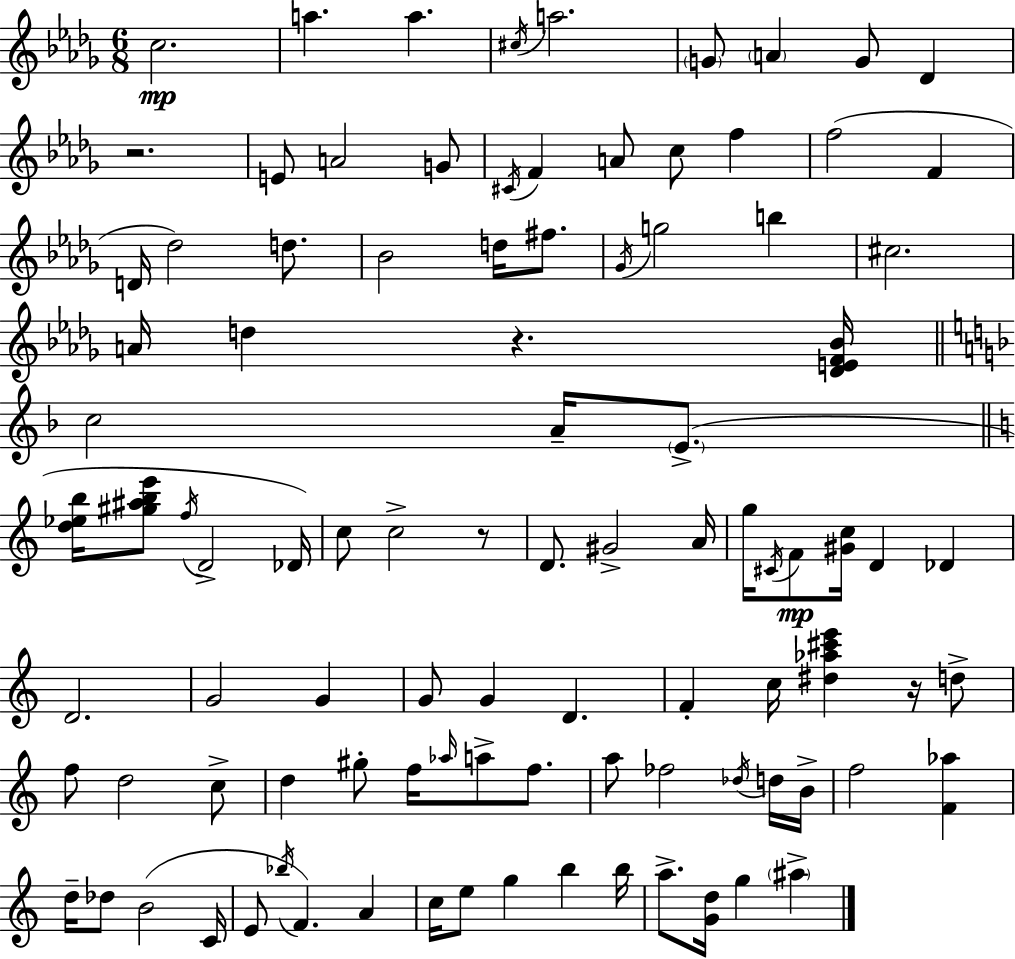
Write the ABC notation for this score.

X:1
T:
M:6/8
L:1/8
K:Bbm
!mp!c6 | =a3 =a3 | {/^c/2} =a6 | =G =A2 =G D2 |
z6 | =E =A4 =G | {/^C/2} F2 =A =c f2 | (f4 F2 |
=D/2 _d4) =d3/2 | B4 =d/2 ^f3/2 | {/G/2} =g4 =b2 | ^c6 |
=A/2 =d2 z3 [_D=EFB]/2 ||
K:F
c4 !tenuto!A/2 (!accent!E3/2 ||
K:Am
[d_eb]/2 [^g^ab=e'] {/f/2} !accent!D4 _D/2) | c !accent!c4 z | D3/2 !accent!^G4 A/2 | g/2 {/^C/2} !mp!F [^G=c]/2 D2 _D2 |
D6 | G4 G2 | G G2 D3 | .F2 c/2 [^d_a^c'e']2 z/2 !accent!=d |
f d4 !accent!c | d2 .^g f/2 {_a/2} !accent!=a f3/2 | a _f4 {/_d/2} =d/2 !accent!B/2 | f4 [F_a]2 |
!tenuto!d/2 _d (B4 C/2 | E {/_b/2} F3) A2 | c/2 e g2 b2 b/2 | !accent!a3/2 [Gd]/2 g2 !accent!^a2 |]